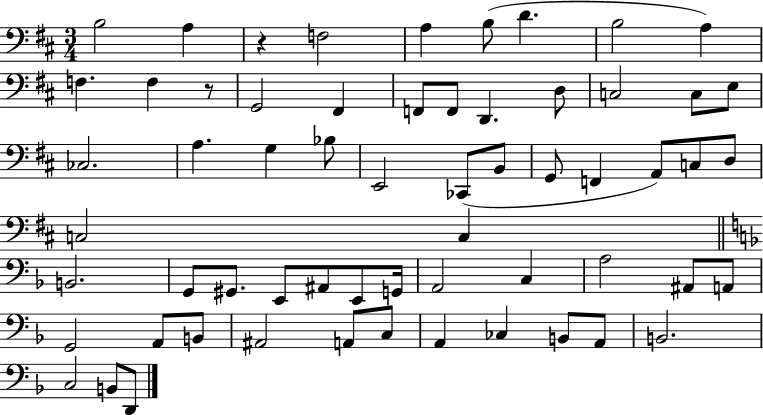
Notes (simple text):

B3/h A3/q R/q F3/h A3/q B3/e D4/q. B3/h A3/q F3/q. F3/q R/e G2/h F#2/q F2/e F2/e D2/q. D3/e C3/h C3/e E3/e Cb3/h. A3/q. G3/q Bb3/e E2/h Cb2/e B2/e G2/e F2/q A2/e C3/e D3/e C3/h C3/q B2/h. G2/e G#2/e. E2/e A#2/e E2/e G2/s A2/h C3/q A3/h A#2/e A2/e G2/h A2/e B2/e A#2/h A2/e C3/e A2/q Cb3/q B2/e A2/e B2/h. C3/h B2/e D2/e